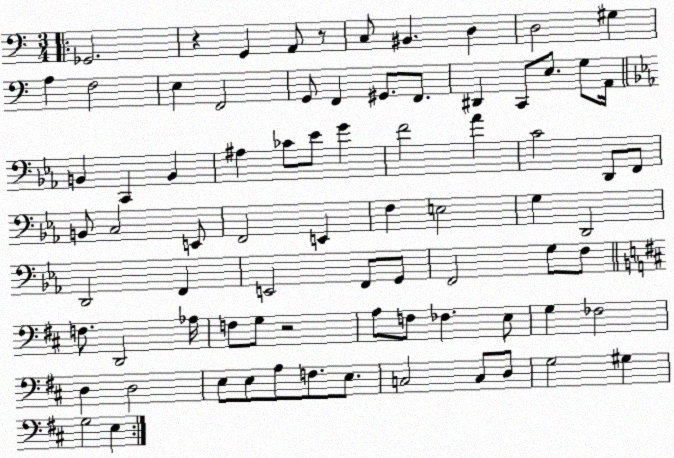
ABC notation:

X:1
T:
M:3/4
L:1/8
K:C clef=bass
|: _G,,6 | z2 G,,2 A,, z | C, ^B,,3 D,2 | D,4 ^G,2 |
A,2 F,4 | E,2 F,,4 | G,, F,,2 ^G,,3/2 F,,3/2 | ^D,,2 C,, E,3/2 G, A,,/2 ||
K:Eb clef=bass
=B,,2 C,,2 =B,,2 | ^A,2 _C E G2 | F4 A2 | C4 D,, F,, |
=B,, C,4 =E,, | F,,4 =E,,2 | F,2 =E,4 | G,2 D,,4 |
D,,4 F,,2 | =E,,4 F,, G,, | F,,4 G, F, ||
K:D clef=bass
=F,3/2 D,,4 _A,/2 | =F, G, z4 | A, =F, _F,3 E, | G,2 _F,4 |
D,2 D,4 | E, E, A, =F,3/2 E,3/2 | =C,4 =C, D, | G,4 ^G,2 |
G,4 E,2 :|